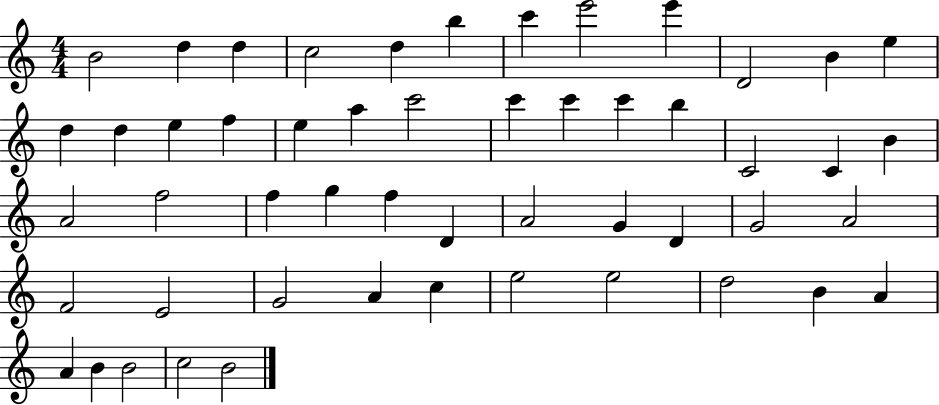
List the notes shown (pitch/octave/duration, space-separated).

B4/h D5/q D5/q C5/h D5/q B5/q C6/q E6/h E6/q D4/h B4/q E5/q D5/q D5/q E5/q F5/q E5/q A5/q C6/h C6/q C6/q C6/q B5/q C4/h C4/q B4/q A4/h F5/h F5/q G5/q F5/q D4/q A4/h G4/q D4/q G4/h A4/h F4/h E4/h G4/h A4/q C5/q E5/h E5/h D5/h B4/q A4/q A4/q B4/q B4/h C5/h B4/h